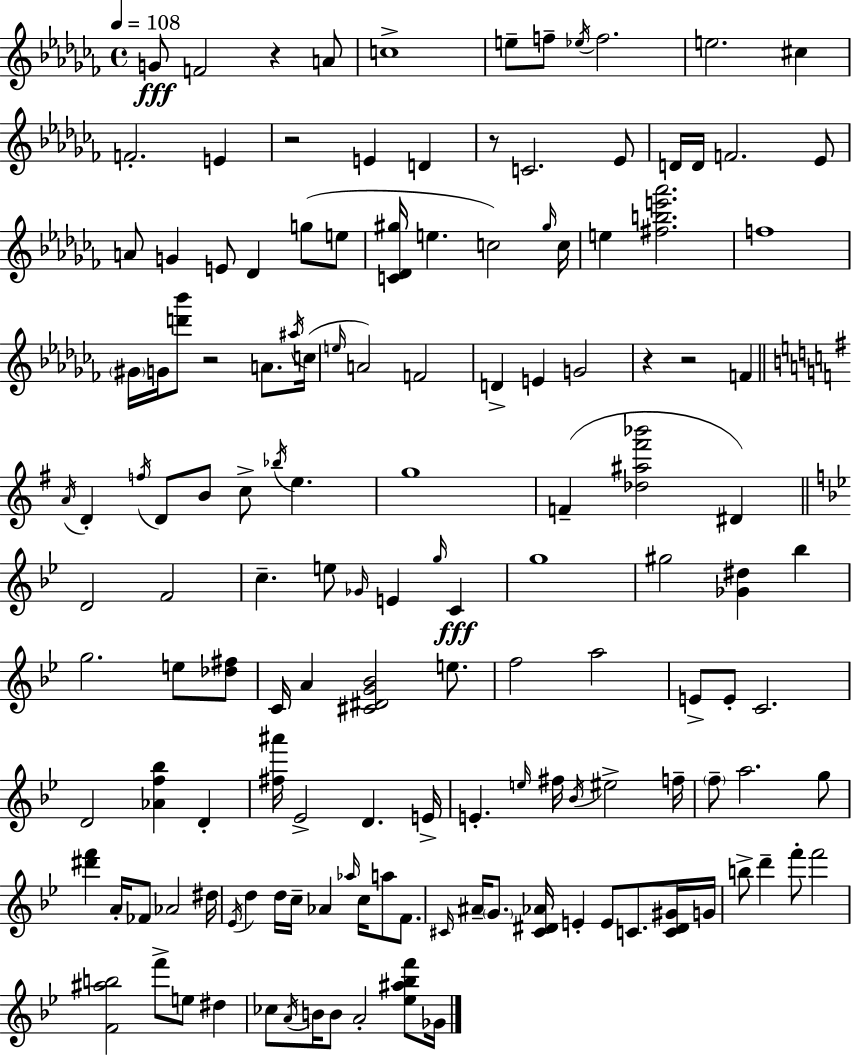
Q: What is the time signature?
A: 4/4